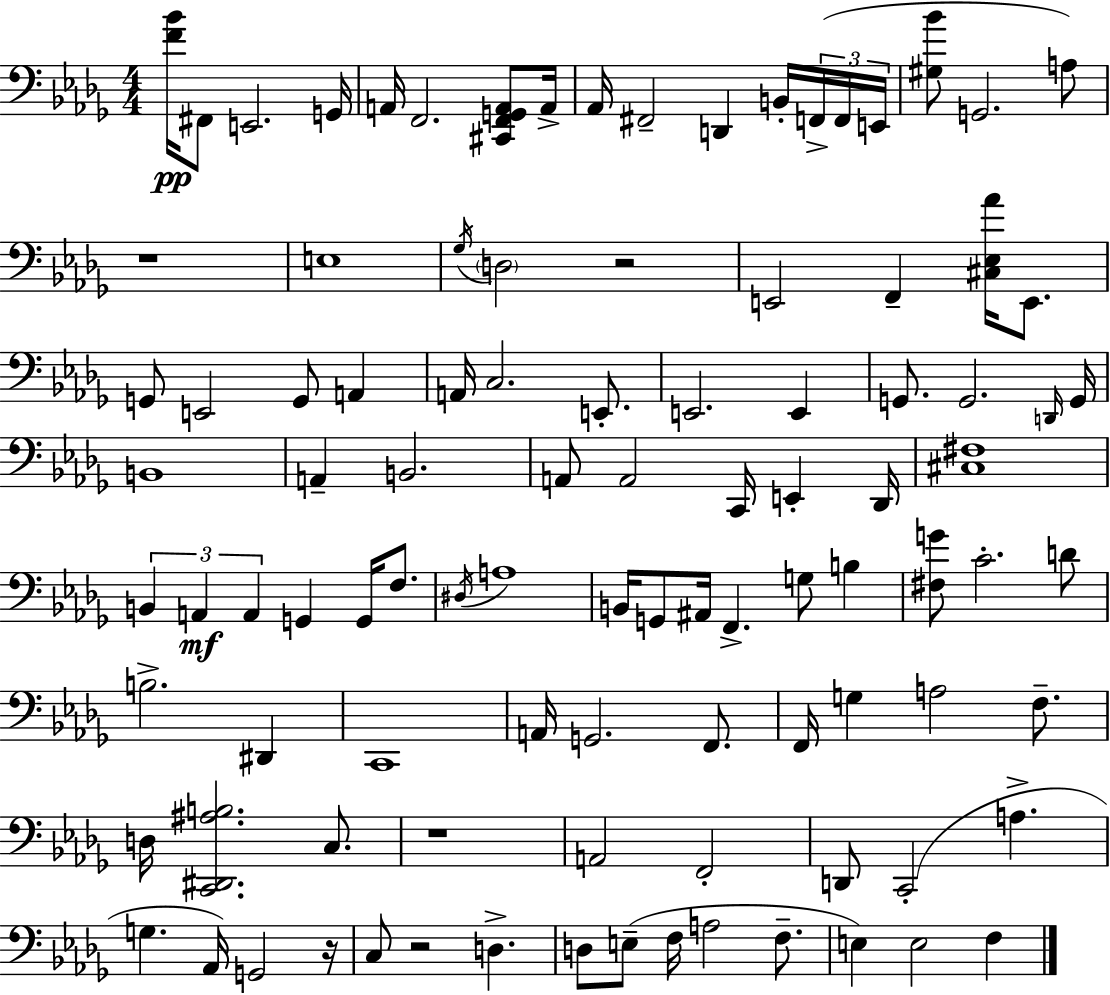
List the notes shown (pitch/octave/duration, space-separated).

[F4,Bb4]/s F#2/e E2/h. G2/s A2/s F2/h. [C#2,F2,G2,A2]/e A2/s Ab2/s F#2/h D2/q B2/s 3(F2/s F2/s E2/s) [G#3,Bb4]/e G2/h. A3/e R/w E3/w {Gb3/s} D3/h R/h E2/h F2/q [C#3,Eb3,Ab4]/s E2/e. G2/e E2/h G2/e A2/q A2/s C3/h. E2/e. E2/h. E2/q G2/e. G2/h. {D2/s} G2/s B2/w A2/q B2/h. A2/e A2/h C2/s E2/q Db2/s [C#3,F#3]/w 3(B2/q A2/q A2/q) G2/q G2/s F3/e. {D#3/s} A3/w B2/s G2/e A#2/s F2/q. G3/e B3/q [F#3,G4]/e C4/h. D4/e B3/h. D#2/q C2/w A2/s G2/h. F2/e. F2/s G3/q A3/h F3/e. D3/s [C2,D#2,A#3,B3]/h. C3/e. R/w A2/h F2/h D2/e C2/h A3/q. G3/q. Ab2/s G2/h R/s C3/e R/h D3/q. D3/e E3/e F3/s A3/h F3/e. E3/q E3/h F3/q